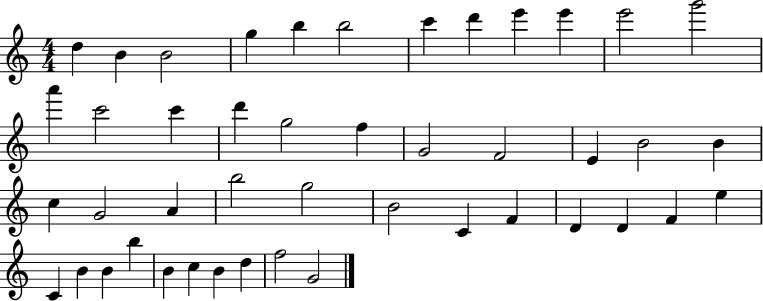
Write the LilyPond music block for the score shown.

{
  \clef treble
  \numericTimeSignature
  \time 4/4
  \key c \major
  d''4 b'4 b'2 | g''4 b''4 b''2 | c'''4 d'''4 e'''4 e'''4 | e'''2 g'''2 | \break a'''4 c'''2 c'''4 | d'''4 g''2 f''4 | g'2 f'2 | e'4 b'2 b'4 | \break c''4 g'2 a'4 | b''2 g''2 | b'2 c'4 f'4 | d'4 d'4 f'4 e''4 | \break c'4 b'4 b'4 b''4 | b'4 c''4 b'4 d''4 | f''2 g'2 | \bar "|."
}